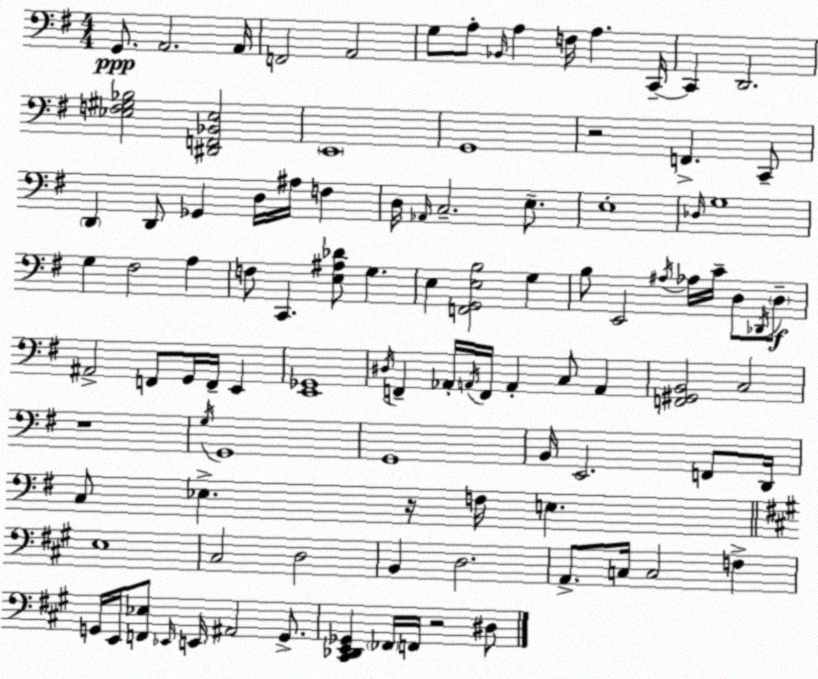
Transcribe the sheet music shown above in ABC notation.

X:1
T:
M:4/4
L:1/8
K:G clef=bass
!ppp!G,,3/2 A,,6 A,,/2 | =F,,4 A,,4 | G, .A, {_B,,/2} A,2 =F,/2 A,3 !tenuto!C,,/2- | C,,2 D,,6 |
[_E,=F,^G,_B,]4 [^D,,=F,,_B,,_E,]4 | E,,8 | G,,8 | z4 !accent!=F,,3 !tenuto!C,, |
D,,2 D,, _G,,2 D,/2 ^A,/2 =F,2 | D,/2 {_A,,/2} !tenuto!C,6 !tenuto!E,3/2 | .E,8 | {_D,/2} G,8 |
G,2 F,4 A,2 | =F, C,,3 [E,^A,_D] G,3 | E,2 [=F,,G,,E,B,]4 G,2 | B, E,,4 {/^A,/2} _A,/2 !tenuto!C/2 D, {/_D,,/2} !f!!tenuto!=D, |
!accent!^A,,4 =F,, G,,/2 !tenuto!=F,,/2 E,,2 | [E,,_G,,]8 | {/^D,/2} !tenuto!=F,,2 ._A,,/2 {/=A,,/2} =F,,/2 .=A,,2 C, =A,,2 | [=F,,^G,,B,,]4 C,4 |
z8 | {/G,/2} G,,8 | G,,8 | B,,/2 E,,6 =F,, D,,/2 |
C, !accent!_E,3 z/2 =F,/2 =E,3 ||
K:A clef=bass
E,8 | C,4 D,4 | B,,2 D,6 | !accent!A,,3/2 =C,/2 =C,4 !accent!=F,2 |
=G,,/2 E,,/2 [=F,,_E,] {_E,,/2} =E,,/2 ^A,,4 !accent!=G,,3/2 | [C,,_D,,E,,_G,,]2 _F,,/2 =F,,/2 z4 ^D, |]